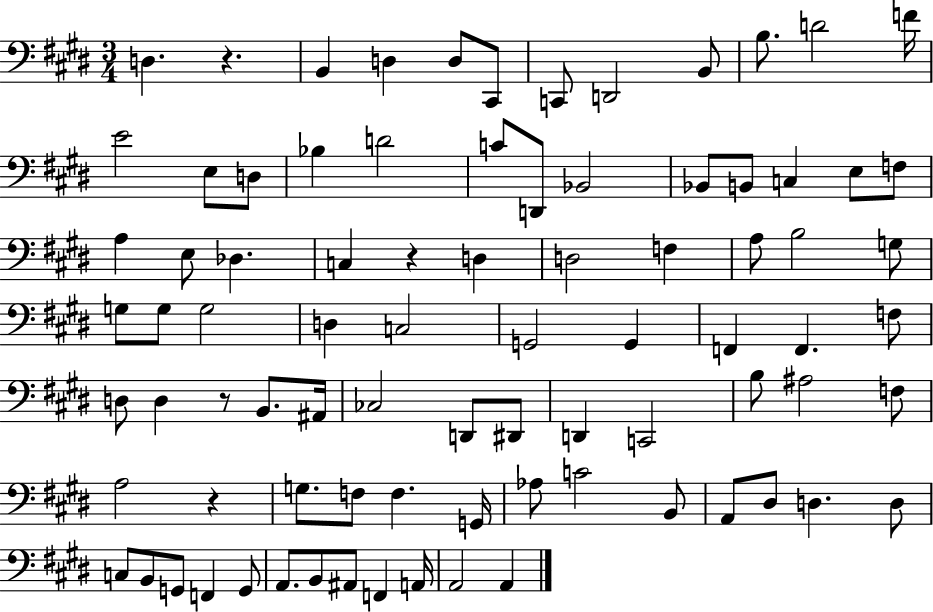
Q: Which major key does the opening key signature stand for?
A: E major